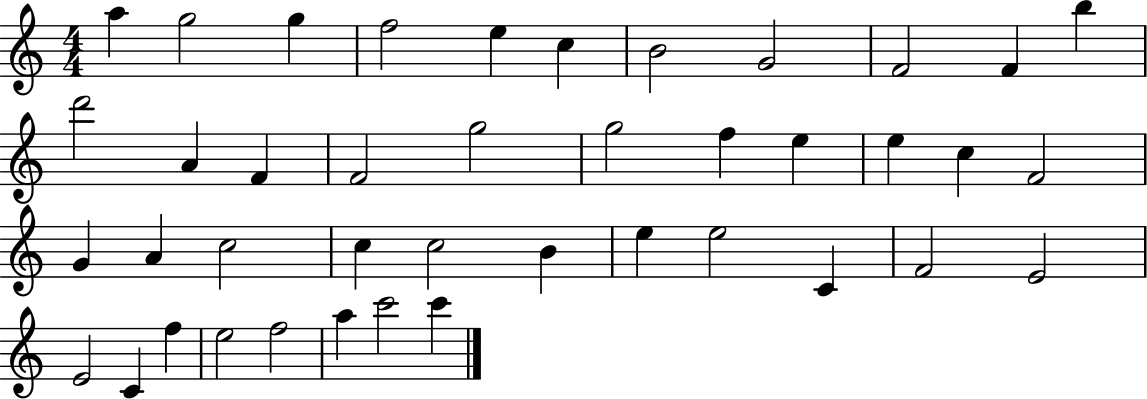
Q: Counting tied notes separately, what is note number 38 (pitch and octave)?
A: F5